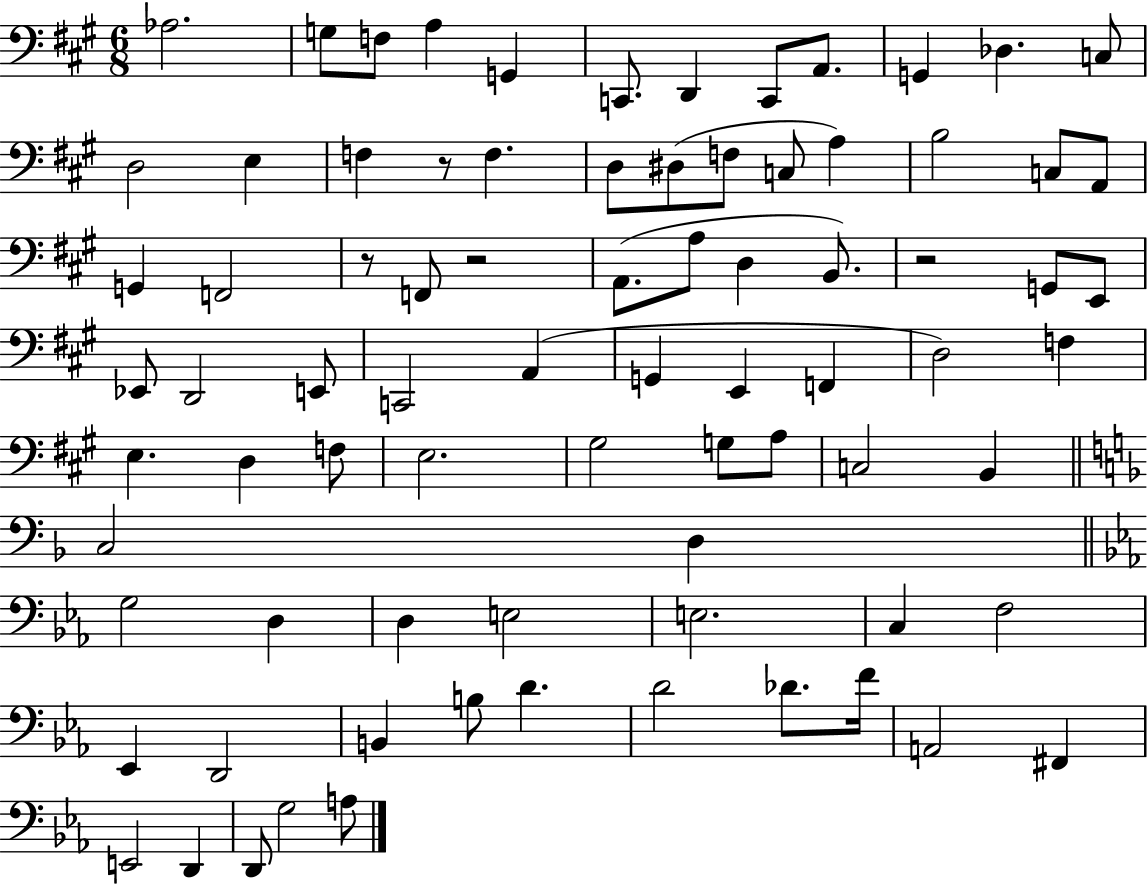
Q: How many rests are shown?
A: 4